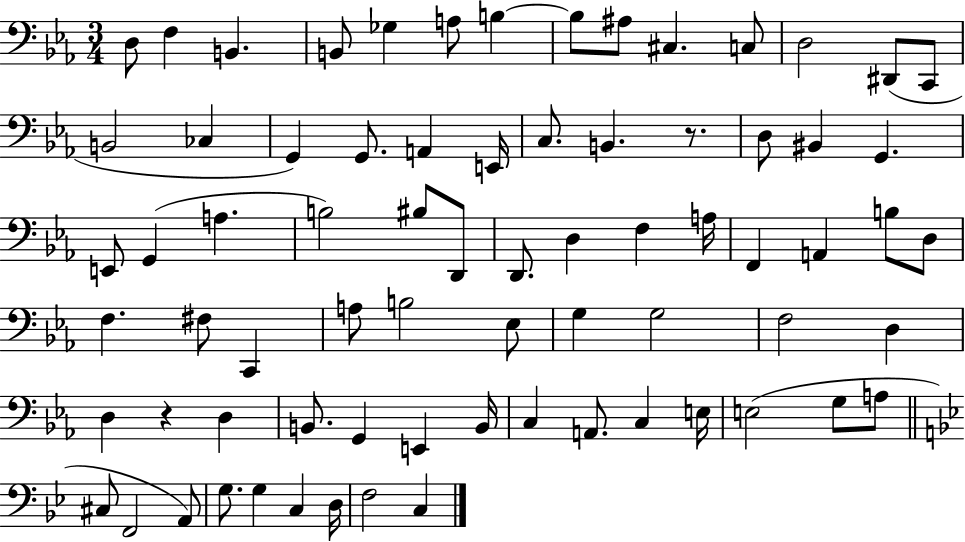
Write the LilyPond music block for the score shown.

{
  \clef bass
  \numericTimeSignature
  \time 3/4
  \key ees \major
  d8 f4 b,4. | b,8 ges4 a8 b4~ | b8 ais8 cis4. c8 | d2 dis,8( c,8 | \break b,2 ces4 | g,4) g,8. a,4 e,16 | c8. b,4. r8. | d8 bis,4 g,4. | \break e,8 g,4( a4. | b2) bis8 d,8 | d,8. d4 f4 a16 | f,4 a,4 b8 d8 | \break f4. fis8 c,4 | a8 b2 ees8 | g4 g2 | f2 d4 | \break d4 r4 d4 | b,8. g,4 e,4 b,16 | c4 a,8. c4 e16 | e2( g8 a8 | \break \bar "||" \break \key g \minor cis8 f,2 a,8) | g8. g4 c4 d16 | f2 c4 | \bar "|."
}